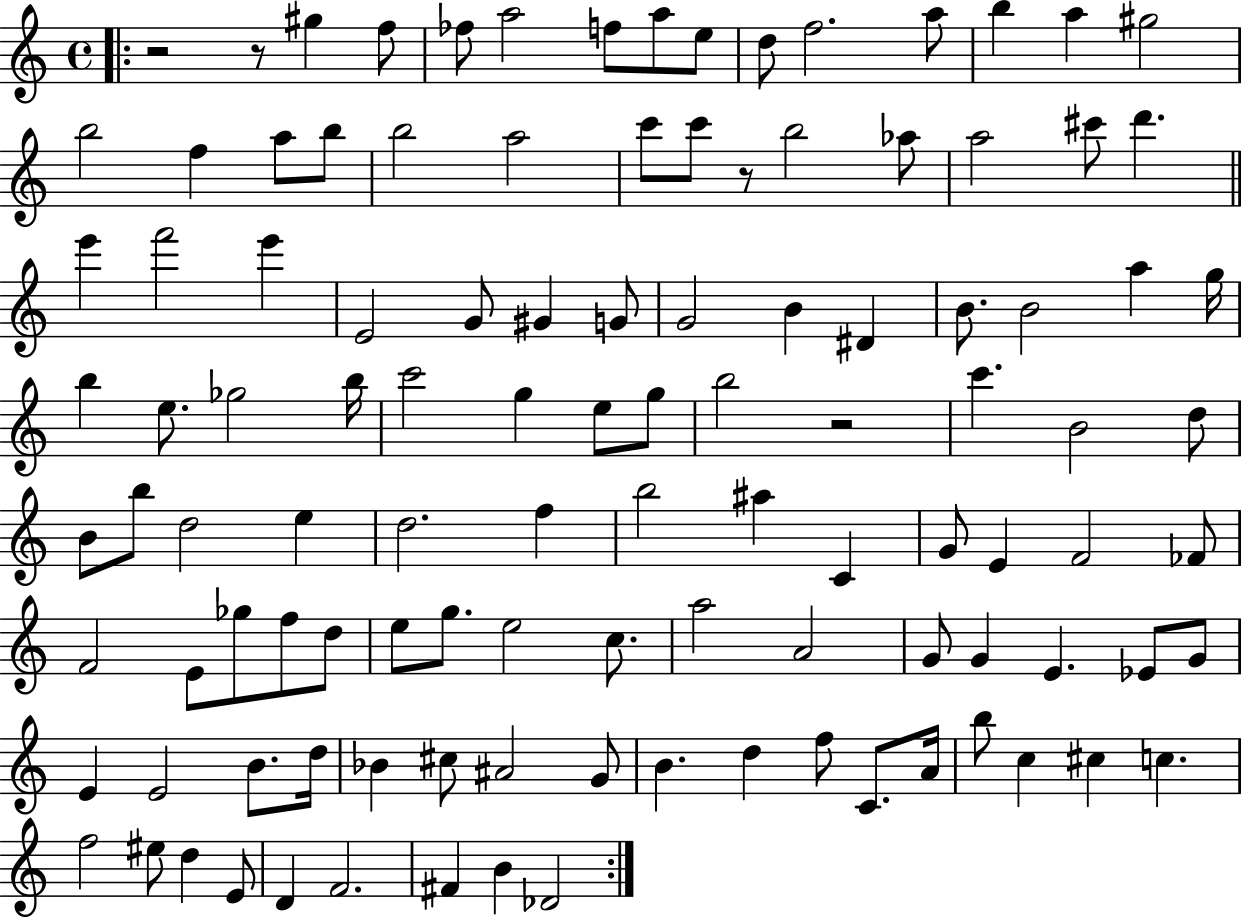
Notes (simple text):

R/h R/e G#5/q F5/e Fb5/e A5/h F5/e A5/e E5/e D5/e F5/h. A5/e B5/q A5/q G#5/h B5/h F5/q A5/e B5/e B5/h A5/h C6/e C6/e R/e B5/h Ab5/e A5/h C#6/e D6/q. E6/q F6/h E6/q E4/h G4/e G#4/q G4/e G4/h B4/q D#4/q B4/e. B4/h A5/q G5/s B5/q E5/e. Gb5/h B5/s C6/h G5/q E5/e G5/e B5/h R/h C6/q. B4/h D5/e B4/e B5/e D5/h E5/q D5/h. F5/q B5/h A#5/q C4/q G4/e E4/q F4/h Fb4/e F4/h E4/e Gb5/e F5/e D5/e E5/e G5/e. E5/h C5/e. A5/h A4/h G4/e G4/q E4/q. Eb4/e G4/e E4/q E4/h B4/e. D5/s Bb4/q C#5/e A#4/h G4/e B4/q. D5/q F5/e C4/e. A4/s B5/e C5/q C#5/q C5/q. F5/h E#5/e D5/q E4/e D4/q F4/h. F#4/q B4/q Db4/h